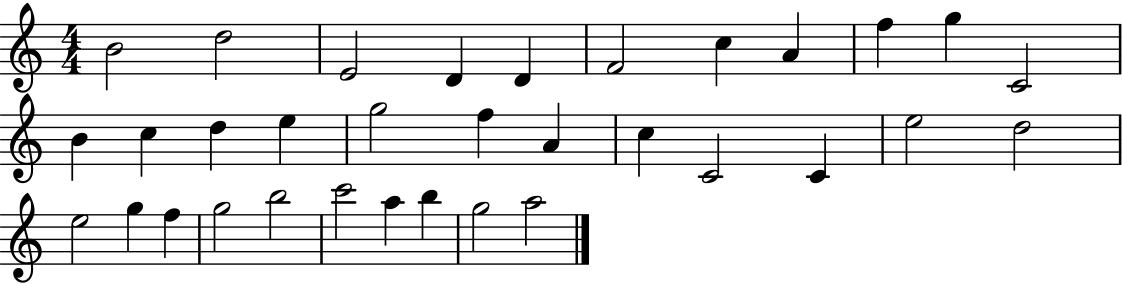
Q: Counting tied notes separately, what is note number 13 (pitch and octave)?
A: C5